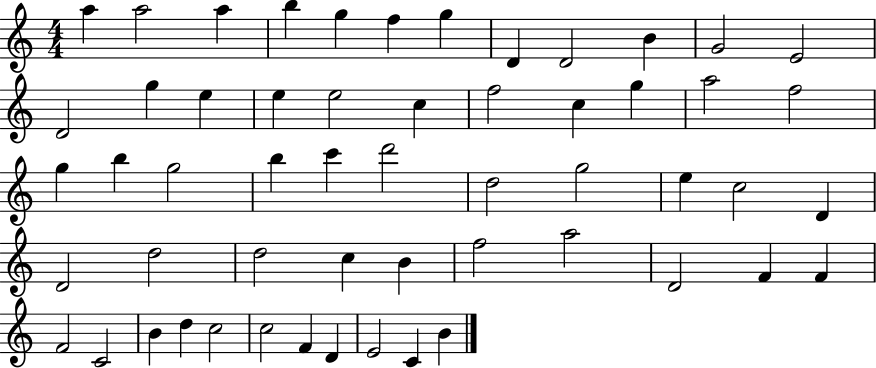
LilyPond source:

{
  \clef treble
  \numericTimeSignature
  \time 4/4
  \key c \major
  a''4 a''2 a''4 | b''4 g''4 f''4 g''4 | d'4 d'2 b'4 | g'2 e'2 | \break d'2 g''4 e''4 | e''4 e''2 c''4 | f''2 c''4 g''4 | a''2 f''2 | \break g''4 b''4 g''2 | b''4 c'''4 d'''2 | d''2 g''2 | e''4 c''2 d'4 | \break d'2 d''2 | d''2 c''4 b'4 | f''2 a''2 | d'2 f'4 f'4 | \break f'2 c'2 | b'4 d''4 c''2 | c''2 f'4 d'4 | e'2 c'4 b'4 | \break \bar "|."
}